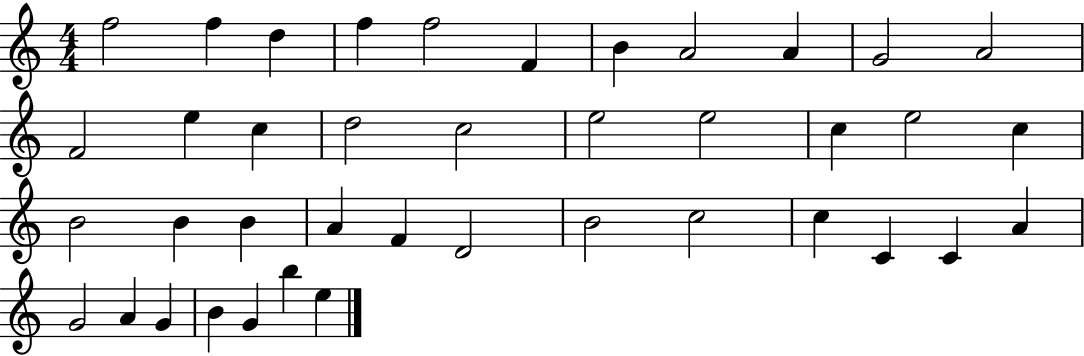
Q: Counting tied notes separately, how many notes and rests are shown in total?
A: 40